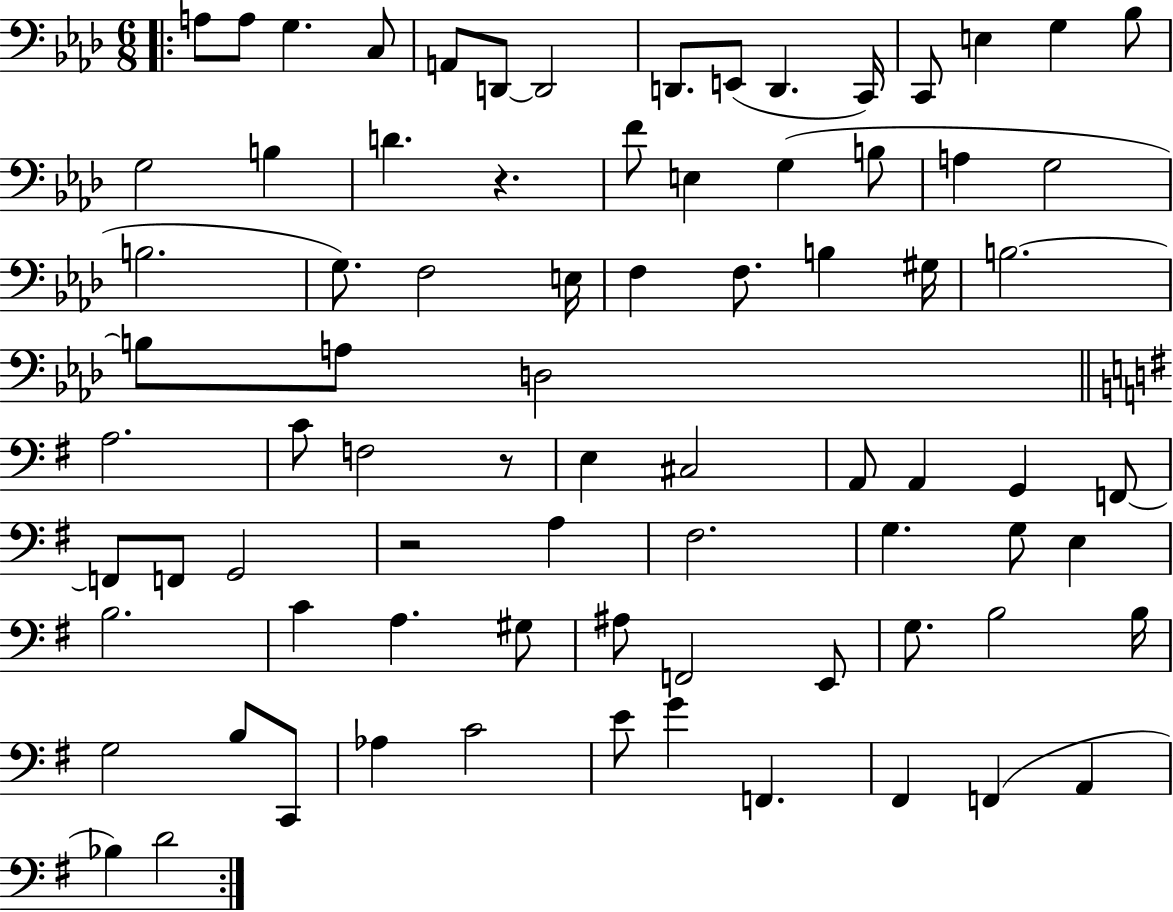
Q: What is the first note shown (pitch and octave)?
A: A3